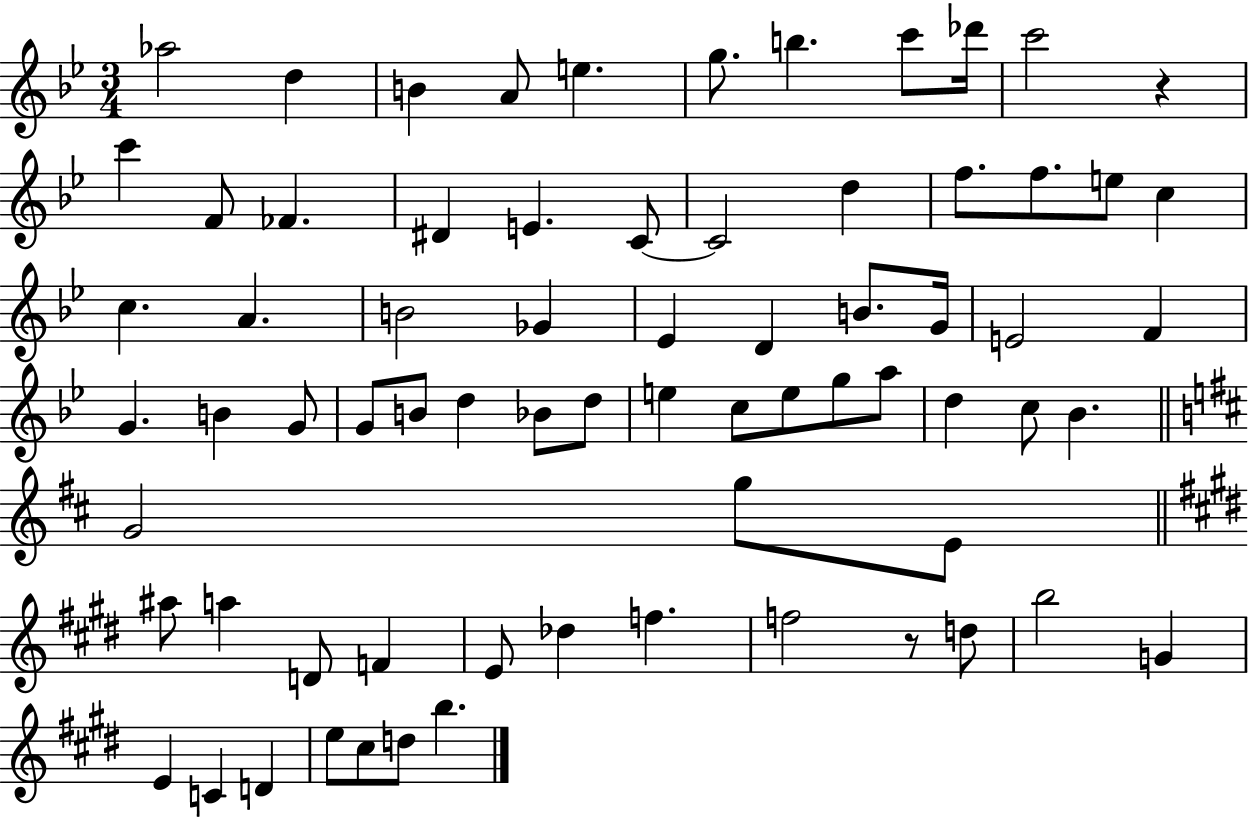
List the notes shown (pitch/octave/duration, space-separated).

Ab5/h D5/q B4/q A4/e E5/q. G5/e. B5/q. C6/e Db6/s C6/h R/q C6/q F4/e Fb4/q. D#4/q E4/q. C4/e C4/h D5/q F5/e. F5/e. E5/e C5/q C5/q. A4/q. B4/h Gb4/q Eb4/q D4/q B4/e. G4/s E4/h F4/q G4/q. B4/q G4/e G4/e B4/e D5/q Bb4/e D5/e E5/q C5/e E5/e G5/e A5/e D5/q C5/e Bb4/q. G4/h G5/e E4/e A#5/e A5/q D4/e F4/q E4/e Db5/q F5/q. F5/h R/e D5/e B5/h G4/q E4/q C4/q D4/q E5/e C#5/e D5/e B5/q.